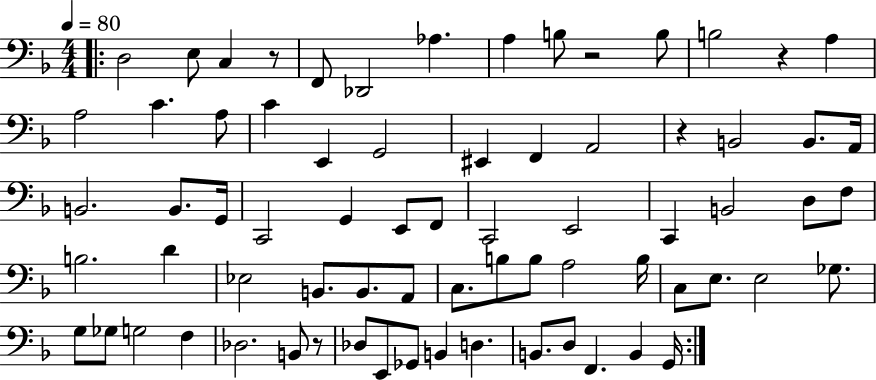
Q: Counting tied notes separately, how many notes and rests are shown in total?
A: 72